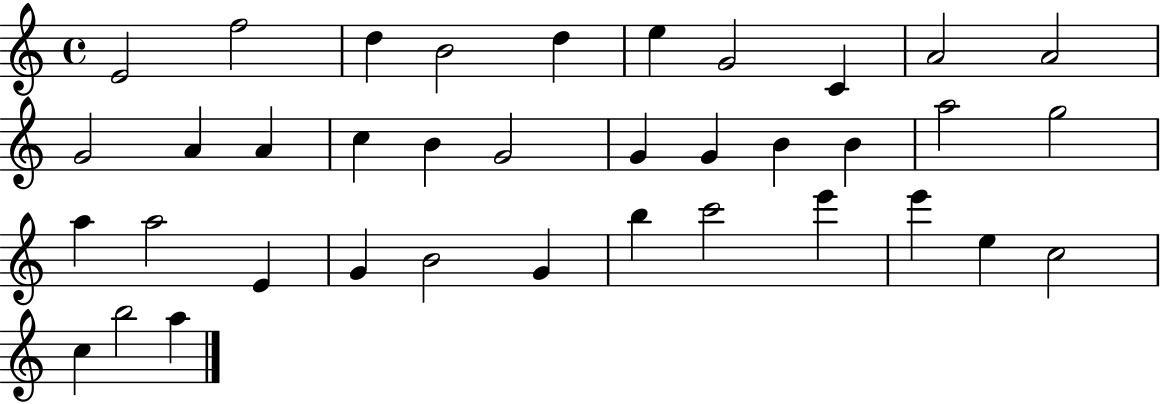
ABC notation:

X:1
T:
M:C
L:1/8
K:C
E4 f4 | d2 B4 d2 | e2 G4 C2 | A4 A4 |
G4 A2 A2 | c2 B2 G4 | G2 G2 B2 B2 | a4 g4 |
a2 a4 E2 | G2 B4 G2 | b2 c'4 e'2 | e'2 e2 c4 |
c2 b4 a2 |]